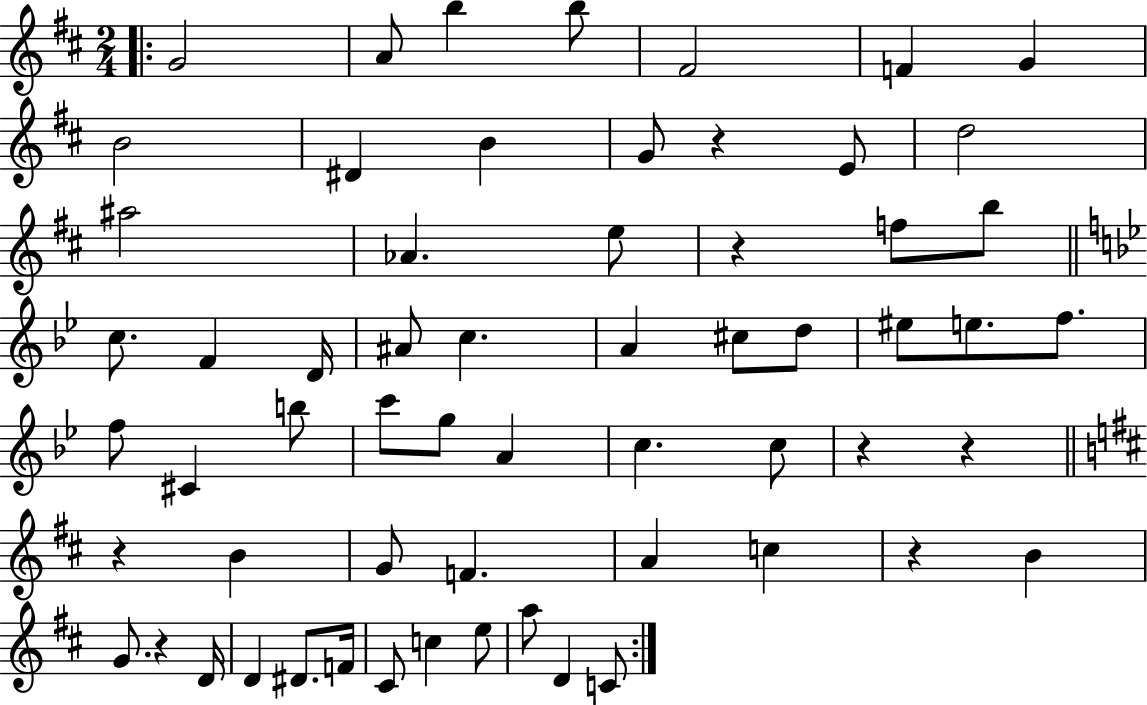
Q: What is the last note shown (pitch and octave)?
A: C4